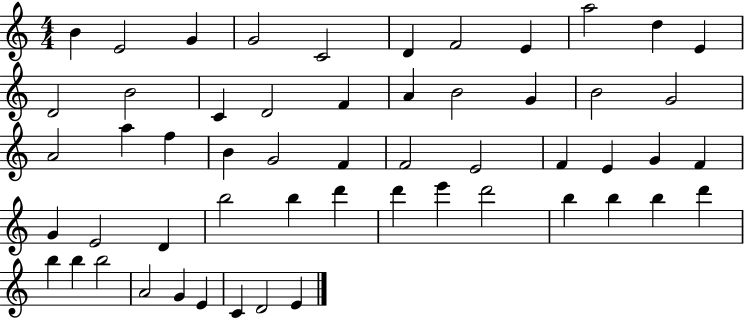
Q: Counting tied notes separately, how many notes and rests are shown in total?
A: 55